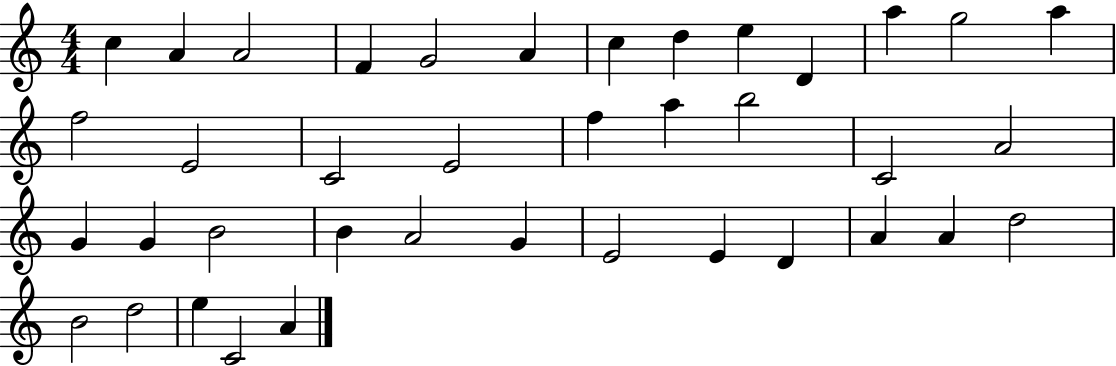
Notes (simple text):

C5/q A4/q A4/h F4/q G4/h A4/q C5/q D5/q E5/q D4/q A5/q G5/h A5/q F5/h E4/h C4/h E4/h F5/q A5/q B5/h C4/h A4/h G4/q G4/q B4/h B4/q A4/h G4/q E4/h E4/q D4/q A4/q A4/q D5/h B4/h D5/h E5/q C4/h A4/q